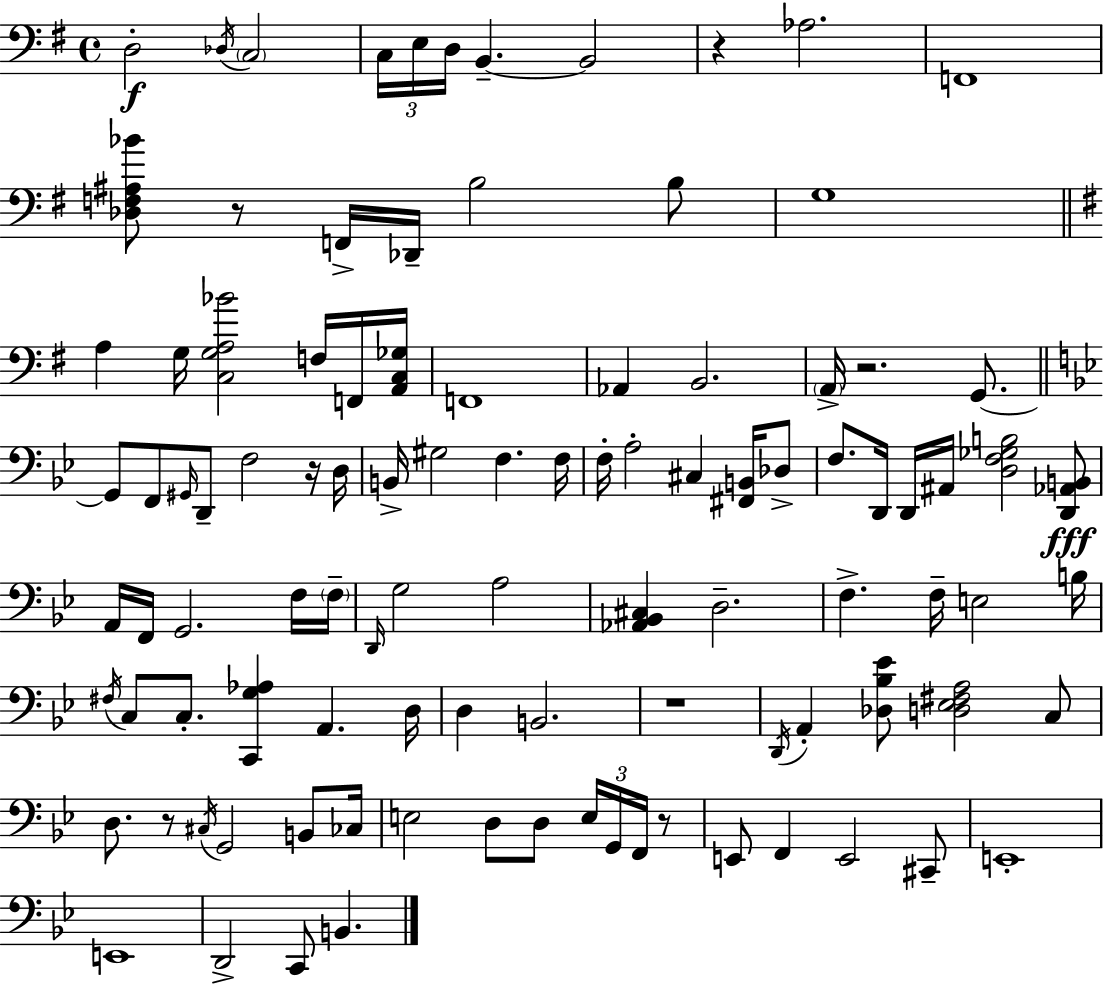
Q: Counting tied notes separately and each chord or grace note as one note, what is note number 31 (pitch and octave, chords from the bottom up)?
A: D2